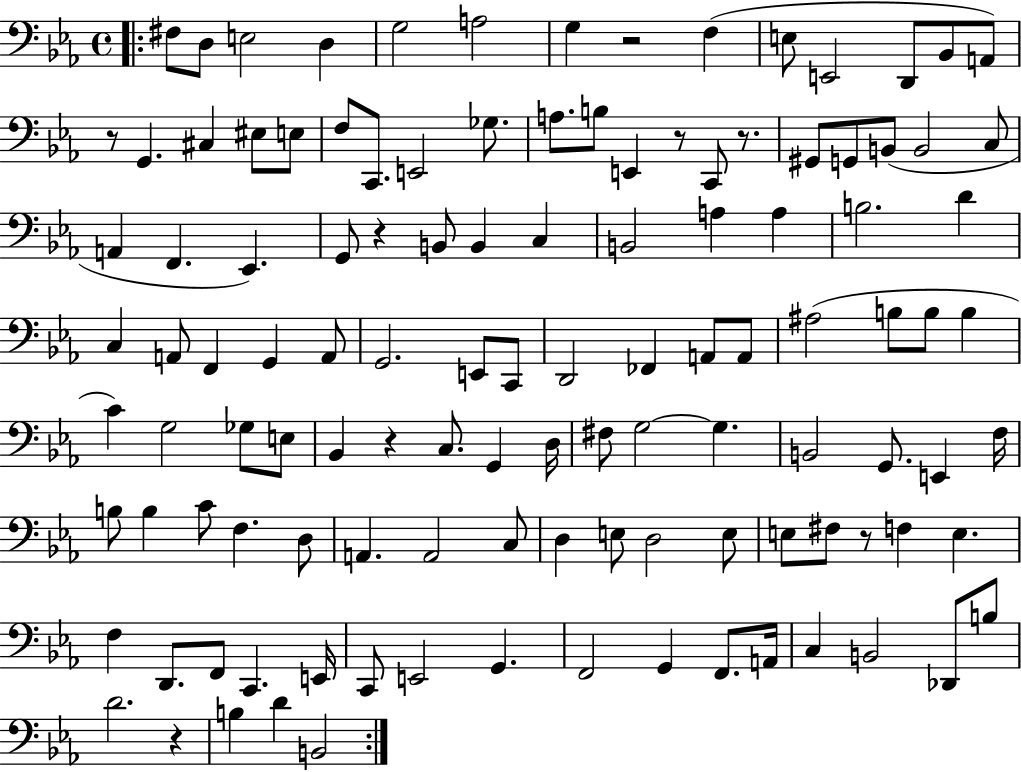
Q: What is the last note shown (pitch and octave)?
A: B2